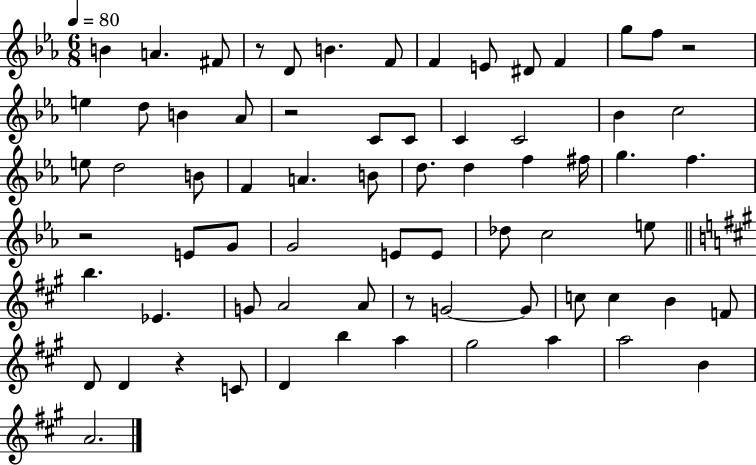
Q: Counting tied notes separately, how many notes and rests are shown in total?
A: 70